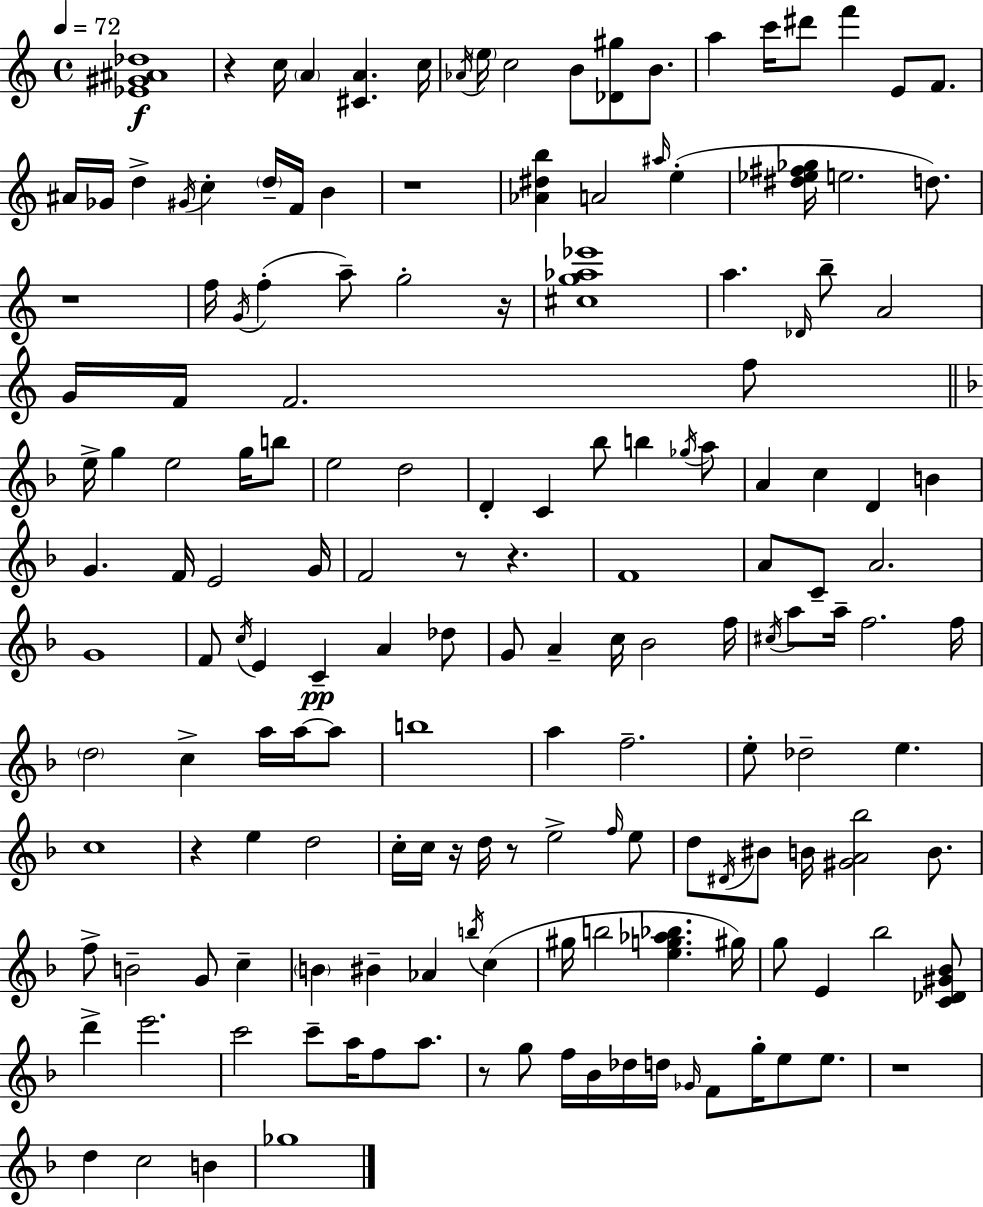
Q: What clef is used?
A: treble